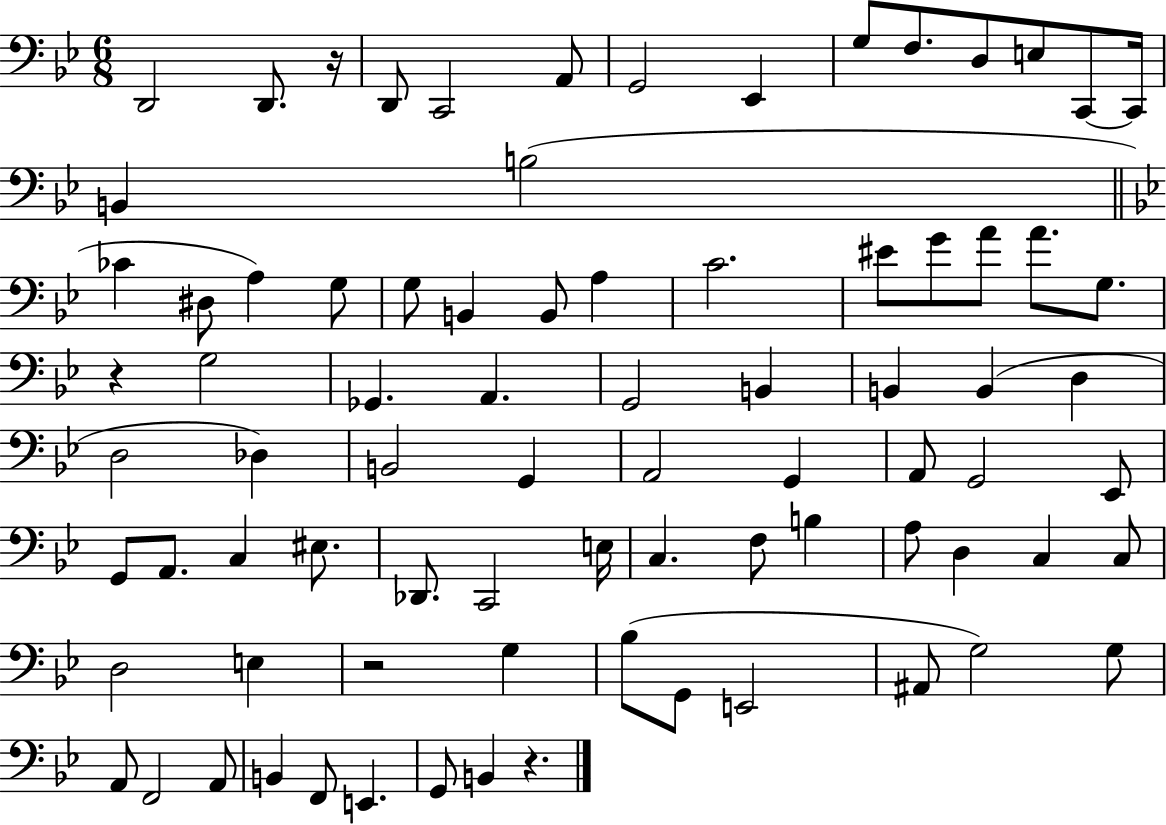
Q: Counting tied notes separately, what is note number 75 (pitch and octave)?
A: E2